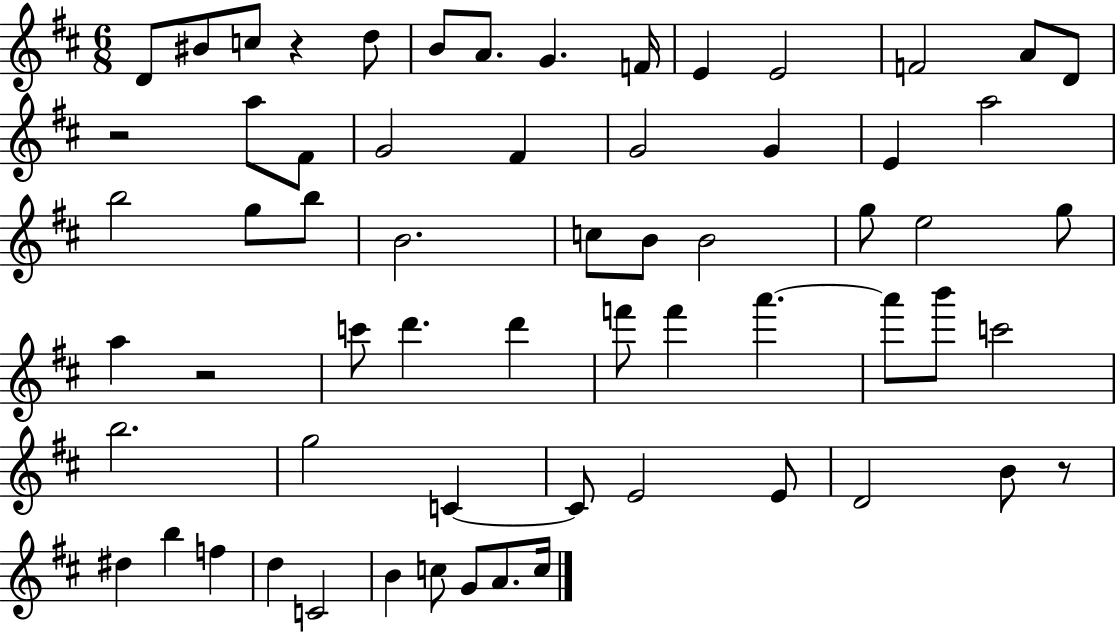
X:1
T:
M:6/8
L:1/8
K:D
D ^B =c z2 d | B A3/2 G3 =F/2 | E2 E4 | =F4 A D |
z4 a F | G4 F2 | G4 G2 | E2 a4 |
b4 g b | B6 | =c B B4 | g e4 g |
a2 z4 | =c' d'3 d'2 | =f' =f'2 a'3- | a' b' =c'4 |
b6 | g4 =C2- | =C E4 E | D4 B z |
^d2 b2 =f2 | d2 =C4 | B2 =c G A3/2 =c/2 |]